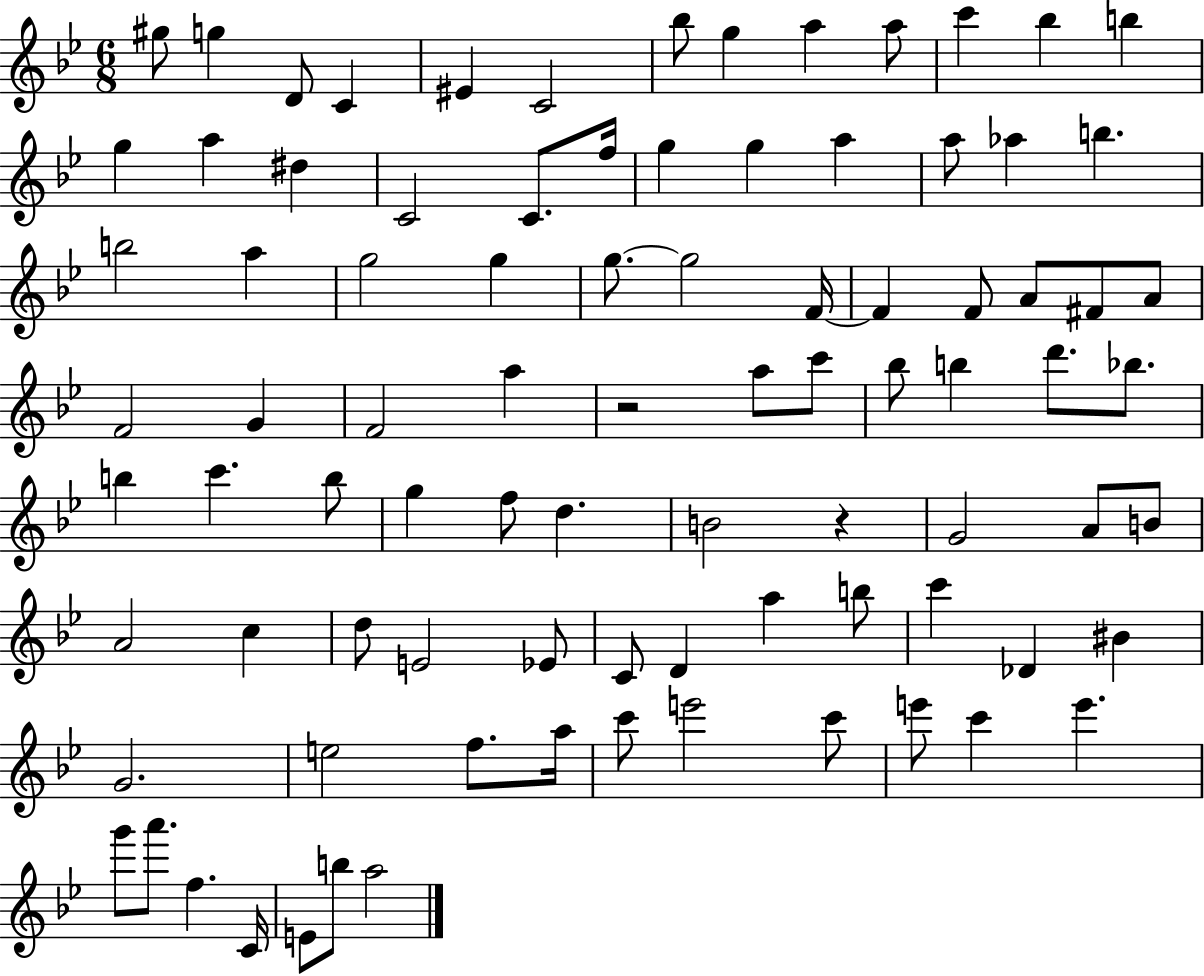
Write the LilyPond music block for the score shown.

{
  \clef treble
  \numericTimeSignature
  \time 6/8
  \key bes \major
  gis''8 g''4 d'8 c'4 | eis'4 c'2 | bes''8 g''4 a''4 a''8 | c'''4 bes''4 b''4 | \break g''4 a''4 dis''4 | c'2 c'8. f''16 | g''4 g''4 a''4 | a''8 aes''4 b''4. | \break b''2 a''4 | g''2 g''4 | g''8.~ g''2 f'16~ | f'4 f'8 a'8 fis'8 a'8 | \break f'2 g'4 | f'2 a''4 | r2 a''8 c'''8 | bes''8 b''4 d'''8. bes''8. | \break b''4 c'''4. b''8 | g''4 f''8 d''4. | b'2 r4 | g'2 a'8 b'8 | \break a'2 c''4 | d''8 e'2 ees'8 | c'8 d'4 a''4 b''8 | c'''4 des'4 bis'4 | \break g'2. | e''2 f''8. a''16 | c'''8 e'''2 c'''8 | e'''8 c'''4 e'''4. | \break g'''8 a'''8. f''4. c'16 | e'8 b''8 a''2 | \bar "|."
}